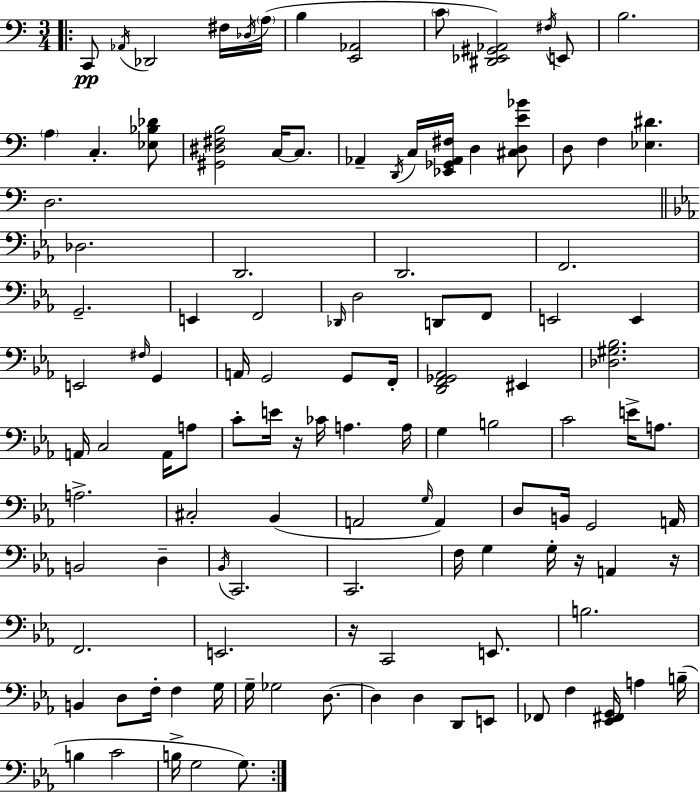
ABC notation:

X:1
T:
M:3/4
L:1/8
K:C clef=bass
|: !pp!C,, {/_A,,/2} _D,,4 ^F,/2 {/_D,/2} (=A,/2 | B,2 [E,,_A,,]4 | C [^D,,_E,,^G,,_A,,]4) {/^F,/2} =E,, | B,6 |
A,2 .C,3 [_E,_B,_D] | [^G,,^D,^F,B,]4 C,/2- C,3/2 | !tenuto!_A,,2 {/D,,/2} C,/2 [_E,,_G,,_A,,^F,]/2 D,2 [^C,D,=E_B] | D, F,2 [_E,^D]3 |
D,6 ||
K:Cm clef=bass
_D,6 | D,,6 | D,,6 | F,,6 |
!tenuto!G,,6 | =E,,2 F,,4 | {_D,,/2} =D,4 =D,, F,, | =E,,4 =E,,2 |
=E,,4 {^F,/2} G,,2 | =A,,/2 G,,4 G,, .F,,/2 | [D,,F,,_G,,A,,]4 ^E,,2 | [_D,^G,B,]6 |
=A,,/2 C,4 =A,,/2 =A, | .C =E/2 z/2 _C/2 =A,3 =A,/2 | G,2 =B,4 | C4 !accent!=E/2 =A,3/2 |
!accent!=A,6 | .^C,4 (B,,2 | =A,,4 {G,/2} =A,,2) | D, =B,,/2 G,,4 =A,,/2 |
=B,,4 !tenuto!D,2 | {/B,,/2} C,,6 | C,,6 | F,/2 G,2 .G,/2 z/2 =A,,2 z/2 |
F,,6 | =E,,6 | z/2 C,,4 =E,,3/2 | =B,6 |
=B,,2 D, .F,/2 F,2 G,/2 | !tenuto!G,/2 _G,4 D,3/2- | D,2 D,2 D,, =E,, | _F,, =F,2 [E,,^F,,G,,]/2 =A,2 (!tenuto!=B,/2 |
=B,2 C4 | !accent!=B,/2 G,4 G,3/2) :|